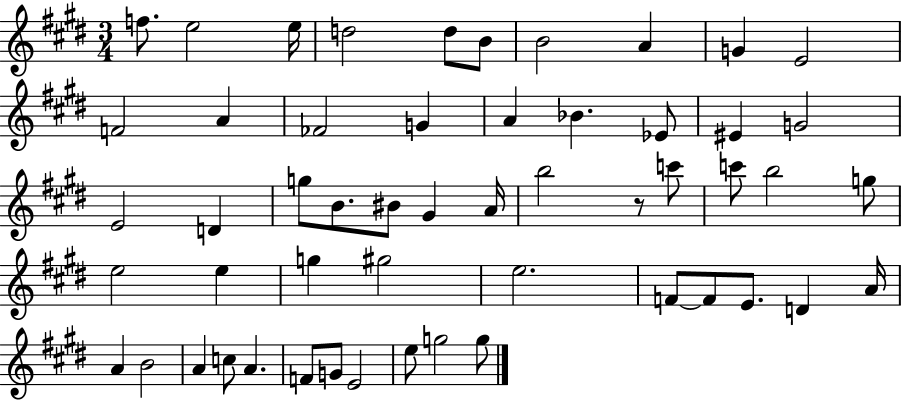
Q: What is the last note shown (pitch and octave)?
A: G5